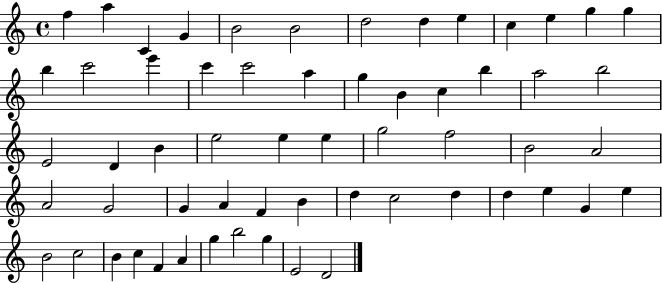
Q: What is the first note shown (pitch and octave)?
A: F5